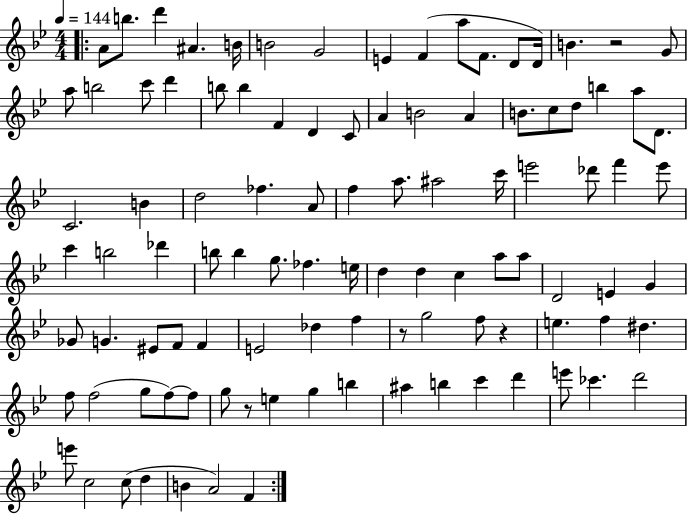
{
  \clef treble
  \numericTimeSignature
  \time 4/4
  \key bes \major
  \tempo 4 = 144
  \repeat volta 2 { \bar ".|:" a'8 b''8. d'''4 ais'4. b'16 | b'2 g'2 | e'4 f'4( a''8 f'8. d'8 d'16) | b'4. r2 g'8 | \break a''8 b''2 c'''8 d'''4 | b''8 b''4 f'4 d'4 c'8 | a'4 b'2 a'4 | b'8. c''8 d''8 b''4 a''8 d'8. | \break c'2. b'4 | d''2 fes''4. a'8 | f''4 a''8. ais''2 c'''16 | e'''2 des'''8 f'''4 e'''8 | \break c'''4 b''2 des'''4 | b''8 b''4 g''8. fes''4. e''16 | d''4 d''4 c''4 a''8 a''8 | d'2 e'4 g'4 | \break ges'8 g'4. eis'8 f'8 f'4 | e'2 des''4 f''4 | r8 g''2 f''8 r4 | e''4. f''4 dis''4. | \break f''8 f''2( g''8 f''8~) f''8 | g''8 r8 e''4 g''4 b''4 | ais''4 b''4 c'''4 d'''4 | e'''8 ces'''4. d'''2 | \break e'''8 c''2 c''8( d''4 | b'4 a'2) f'4 | }
}